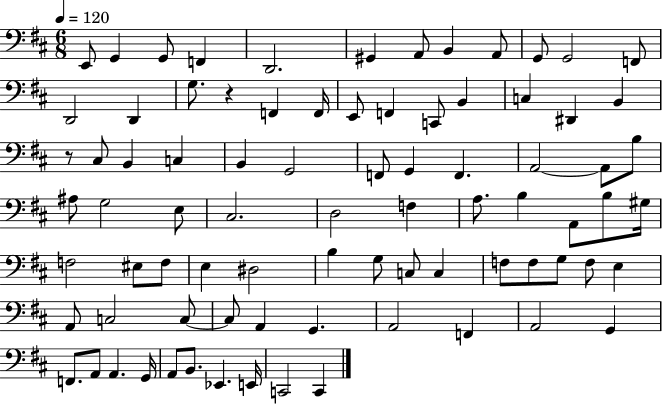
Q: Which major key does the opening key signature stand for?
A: D major